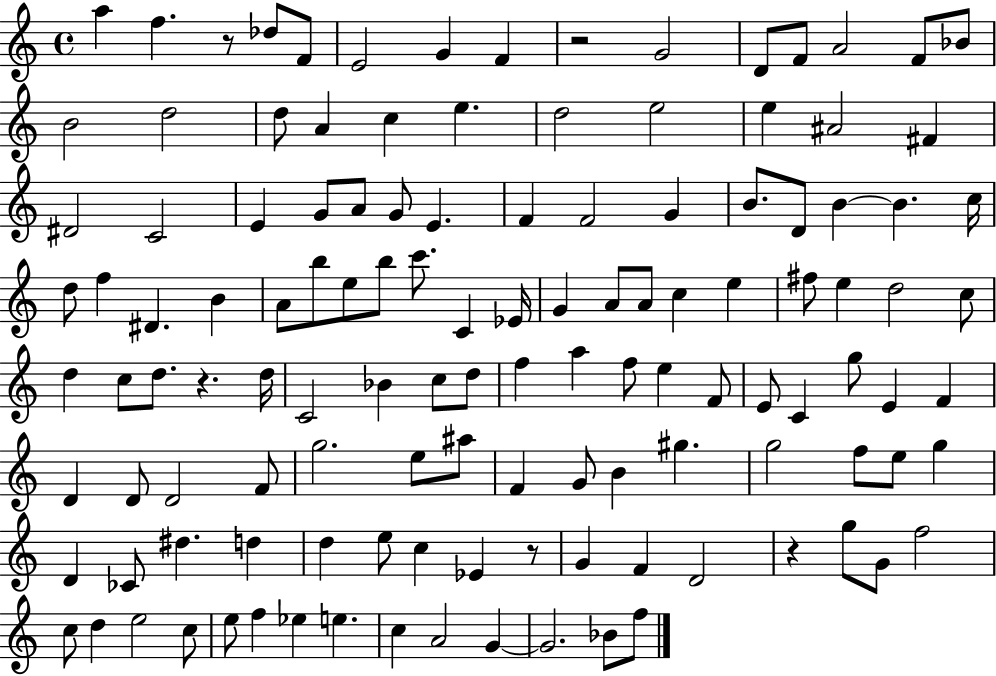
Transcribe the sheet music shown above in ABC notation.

X:1
T:
M:C
L:1/8
K:C
a2 f3 z _d F | E4 G2 F2 | z4 G4 | D F A4 F _B |
B4 d4 | d A2 c2 e3 | d4 e4 | e2 ^A4 ^F2 |
^D4 C4 | E2 G A G E3 | F2 F4 G2 | B3/2 D B2- B3 c/2 |
d f2 ^D3 B2 | A b e b c'3/2 C2 _E/2 | G2 A A c2 e2 | ^f e2 d4 c |
d2 c d3/2 z3 d/2 | C4 _B2 c d | f2 a2 f e2 F | E C2 g E2 F2 |
D2 D D4 F | g6 e ^a | F2 G B2 ^g3 | g4 f e g2 |
D2 _C ^d3 =d2 | d2 e c2 _E2 z | G2 F2 D4 | z2 g G f4 |
c d2 e4 c | e f2 _e2 =e3 | c2 A4 G2- | G6 _B f |]